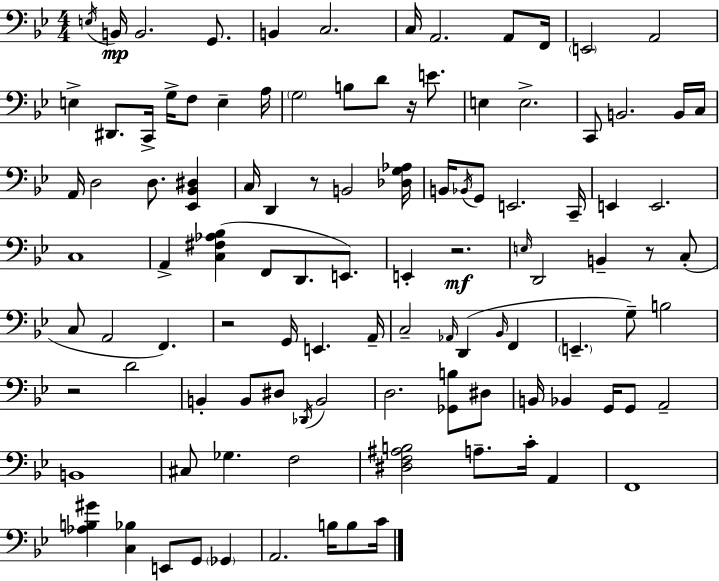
{E3/s} B2/s B2/h. G2/e. B2/q C3/h. C3/s A2/h. A2/e F2/s E2/h A2/h E3/q D#2/e. C2/s G3/s F3/e E3/q A3/s G3/h B3/e D4/e R/s E4/e. E3/q E3/h. C2/e B2/h. B2/s C3/s A2/s D3/h D3/e. [Eb2,Bb2,D#3]/q C3/s D2/q R/e B2/h [Db3,G3,Ab3]/s B2/s {Bb2/s} G2/e E2/h. C2/s E2/q E2/h. C3/w A2/q [C3,F#3,Ab3,Bb3]/q F2/e D2/e. E2/e. E2/q R/h. {E3/s} D2/h B2/q R/e C3/e C3/e A2/h F2/q. R/h G2/s E2/q. A2/s C3/h {Ab2/s} D2/q {Bb2/s} F2/q E2/q. G3/e B3/h R/h D4/h B2/q B2/e D#3/e {Db2/s} B2/h D3/h. [Gb2,B3]/e D#3/e B2/s Bb2/q G2/s G2/e A2/h B2/w C#3/e Gb3/q. F3/h [D#3,F3,A#3,B3]/h A3/e. C4/s A2/q F2/w [Ab3,B3,G#4]/q [C3,Bb3]/q E2/e G2/e Gb2/q A2/h. B3/s B3/e C4/s